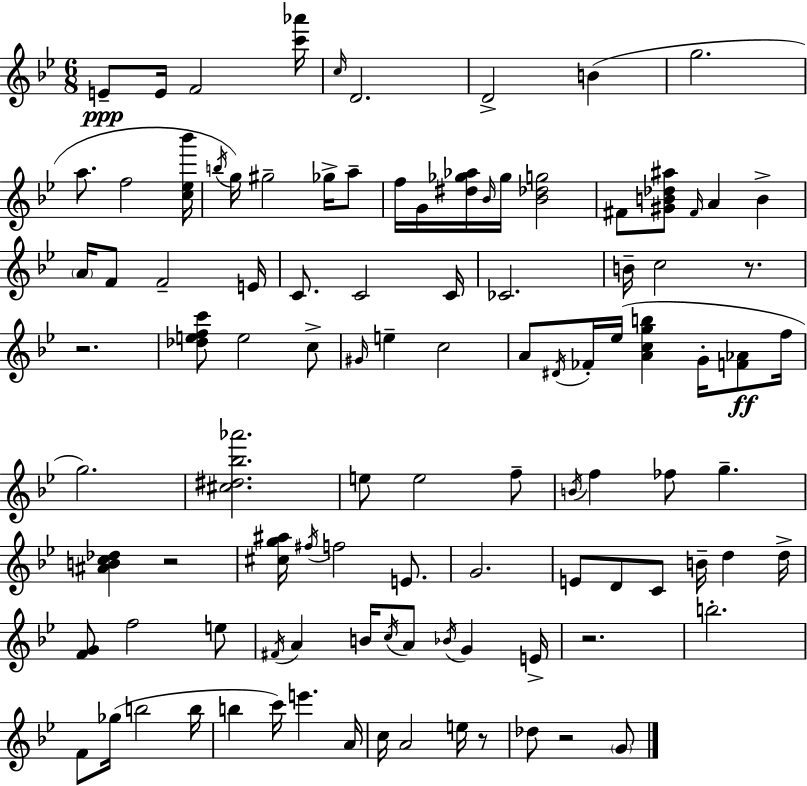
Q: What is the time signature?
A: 6/8